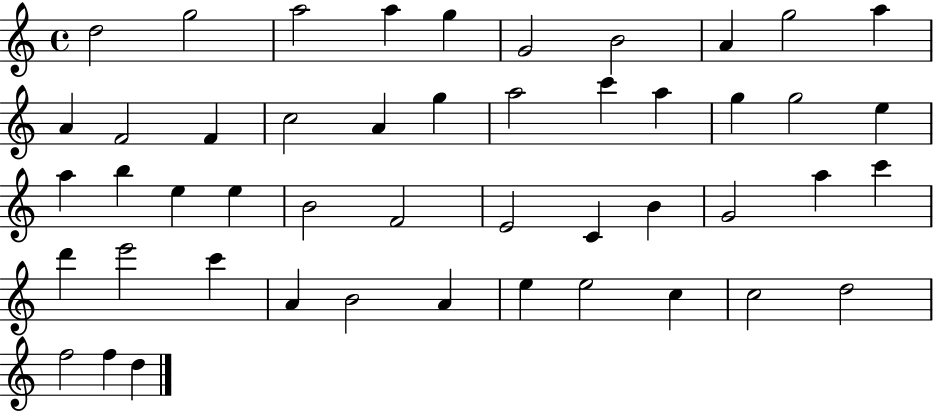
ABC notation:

X:1
T:
M:C
L:1/8
K:C
d4 g4 | a4 a2 g2 | G4 B4 | A2 g4 a2 |
A2 F4 F2 | c4 A2 g2 | a4 c'2 a2 | g2 g4 e2 |
a2 b2 e2 e2 | B4 F4 | E4 C2 B2 | G4 a2 c'2 |
d'2 e'4 c'2 | A2 B4 A2 | e2 e4 c2 | c4 d4 |
f4 f2 d2 |]